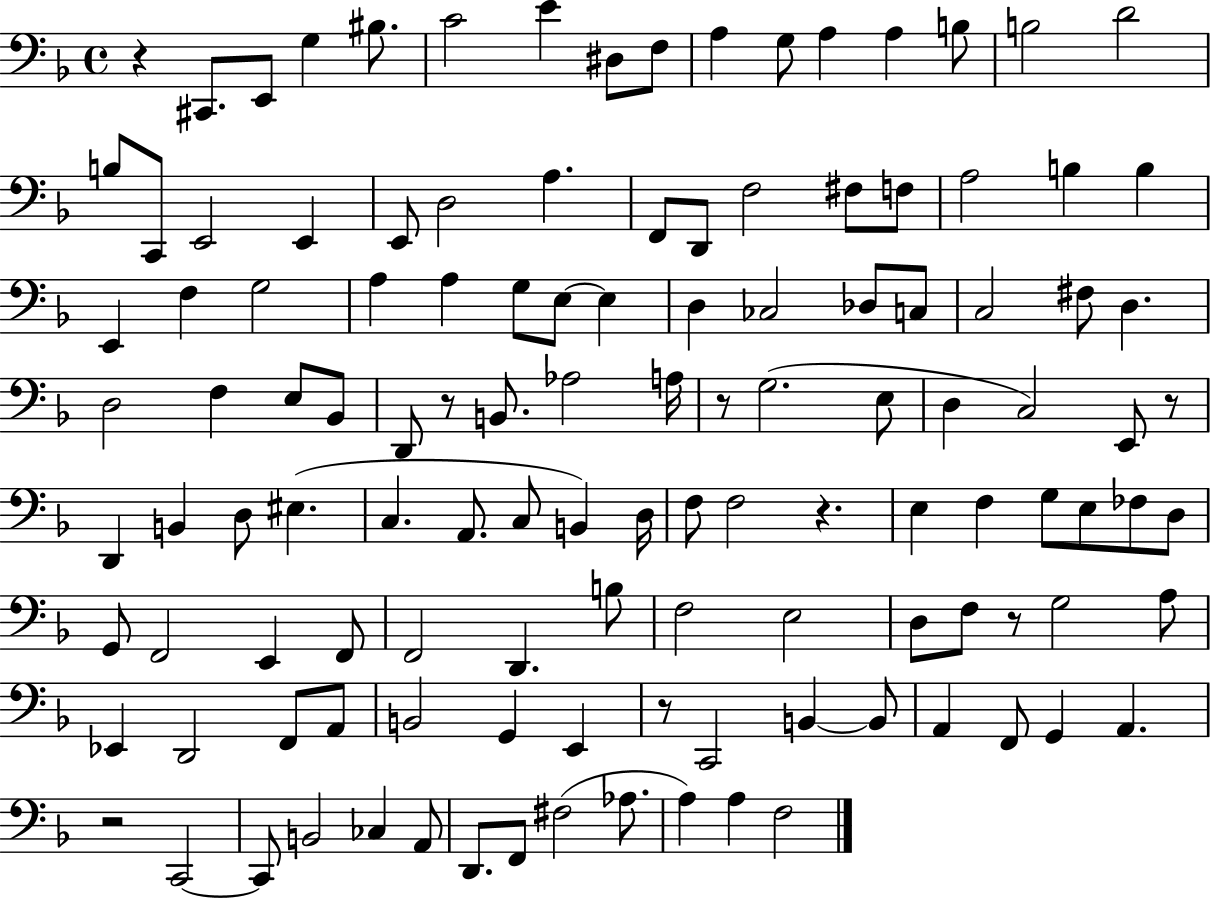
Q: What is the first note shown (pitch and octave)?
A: C#2